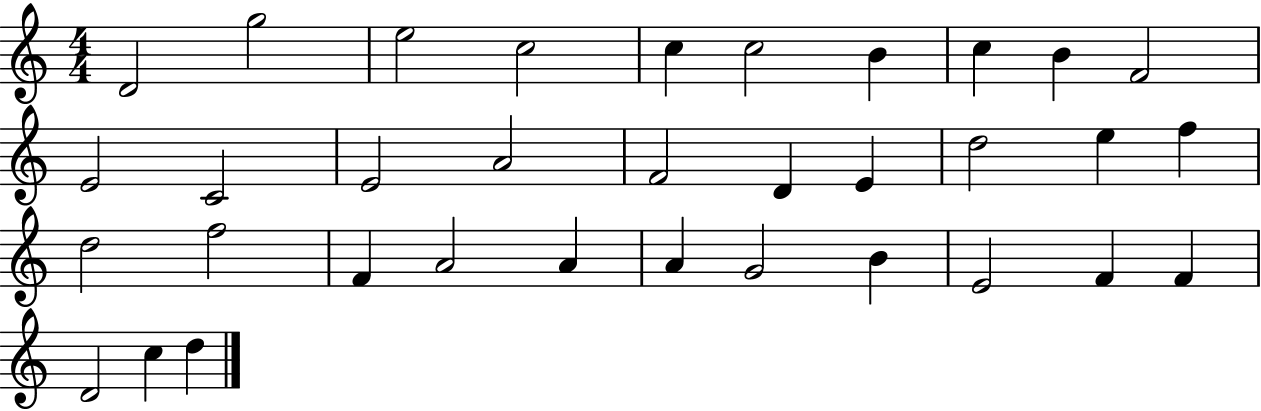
D4/h G5/h E5/h C5/h C5/q C5/h B4/q C5/q B4/q F4/h E4/h C4/h E4/h A4/h F4/h D4/q E4/q D5/h E5/q F5/q D5/h F5/h F4/q A4/h A4/q A4/q G4/h B4/q E4/h F4/q F4/q D4/h C5/q D5/q